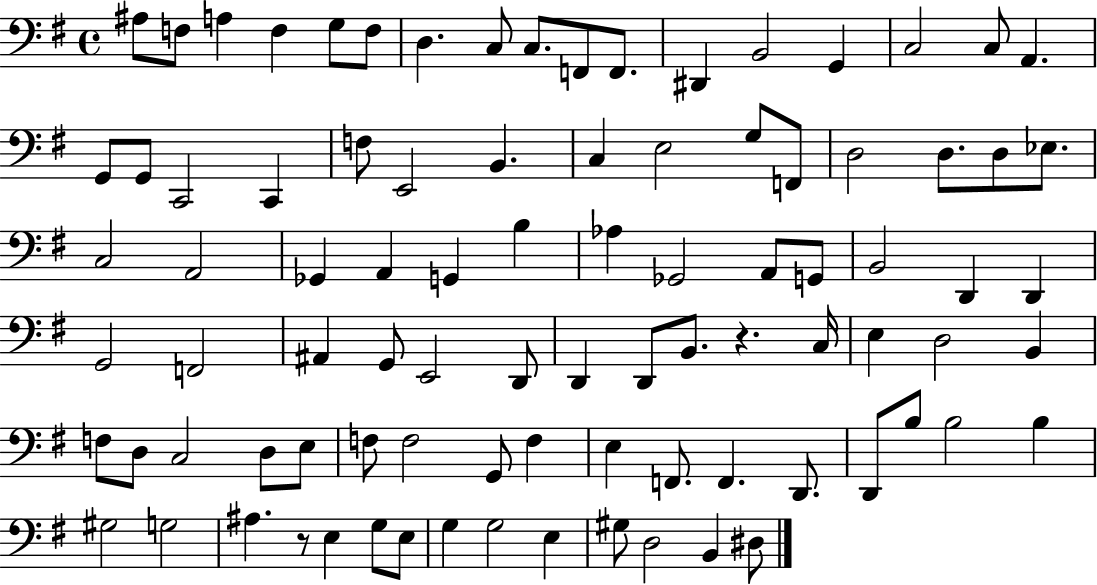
{
  \clef bass
  \time 4/4
  \defaultTimeSignature
  \key g \major
  ais8 f8 a4 f4 g8 f8 | d4. c8 c8. f,8 f,8. | dis,4 b,2 g,4 | c2 c8 a,4. | \break g,8 g,8 c,2 c,4 | f8 e,2 b,4. | c4 e2 g8 f,8 | d2 d8. d8 ees8. | \break c2 a,2 | ges,4 a,4 g,4 b4 | aes4 ges,2 a,8 g,8 | b,2 d,4 d,4 | \break g,2 f,2 | ais,4 g,8 e,2 d,8 | d,4 d,8 b,8. r4. c16 | e4 d2 b,4 | \break f8 d8 c2 d8 e8 | f8 f2 g,8 f4 | e4 f,8. f,4. d,8. | d,8 b8 b2 b4 | \break gis2 g2 | ais4. r8 e4 g8 e8 | g4 g2 e4 | gis8 d2 b,4 dis8 | \break \bar "|."
}